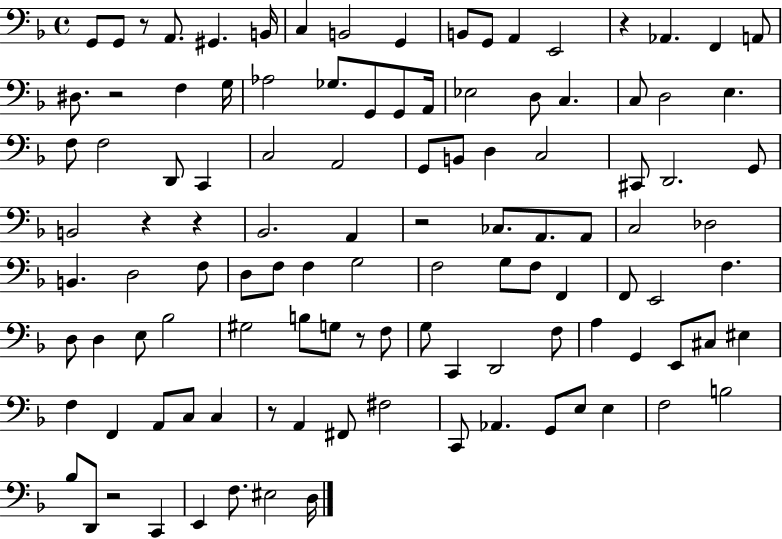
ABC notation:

X:1
T:
M:C
L:1/8
K:F clef=bass
G,, G,, z A,,3/2 ^G,,3 =B,,/2 | C,2 =B,,4 G,,2 | =B,, G,, A,,2 E,,4 | z2 _A,,3 F,,2 =A,, |
^D,3/2 z4 F,2 G,/2 | _A,4 _G,3/2 =G,, =G,, =A,,/2 | _E,4 D, C,3 | C, D,4 E,3 |
F, F,4 D,, C,,2 | C,4 A,,4 | G,, =B,, D,2 C,4 | ^C,, D,,6 G,, |
=B,,4 z2 z2 | B,,6 A,,2 | z4 _C,3/2 A,,3/2 A,, | C,4 _D,4 |
=B,,3 D,4 F, | D, F, F,2 G,4 | F,4 G, F, F,,2 | F,, E,,4 F,3 |
D, D,2 E, B,4 | ^G,4 =B, =G, z F, | G, C,,2 D,,4 F, | A,2 G,,2 E,, ^C, ^E,2 |
F,2 F,,2 A,, C, C,2 | z A,,2 ^F,, ^F,4 | C,, _A,,3 G,, E, E,2 | F,4 =B,4 |
B, D,, z4 C,,2 | E,,2 F,3/2 ^E,4 D,/2 |]